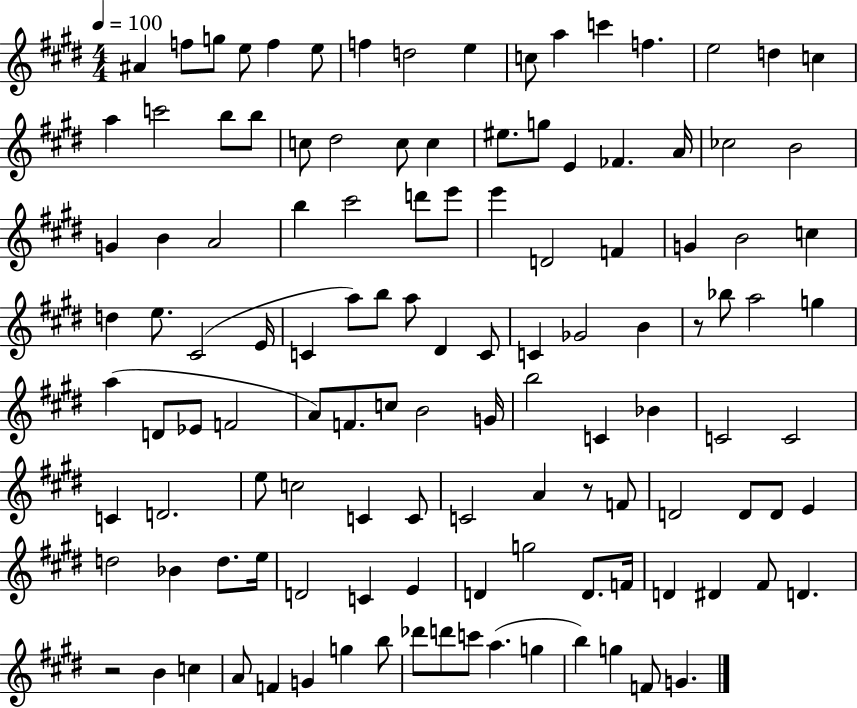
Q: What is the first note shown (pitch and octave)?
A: A#4